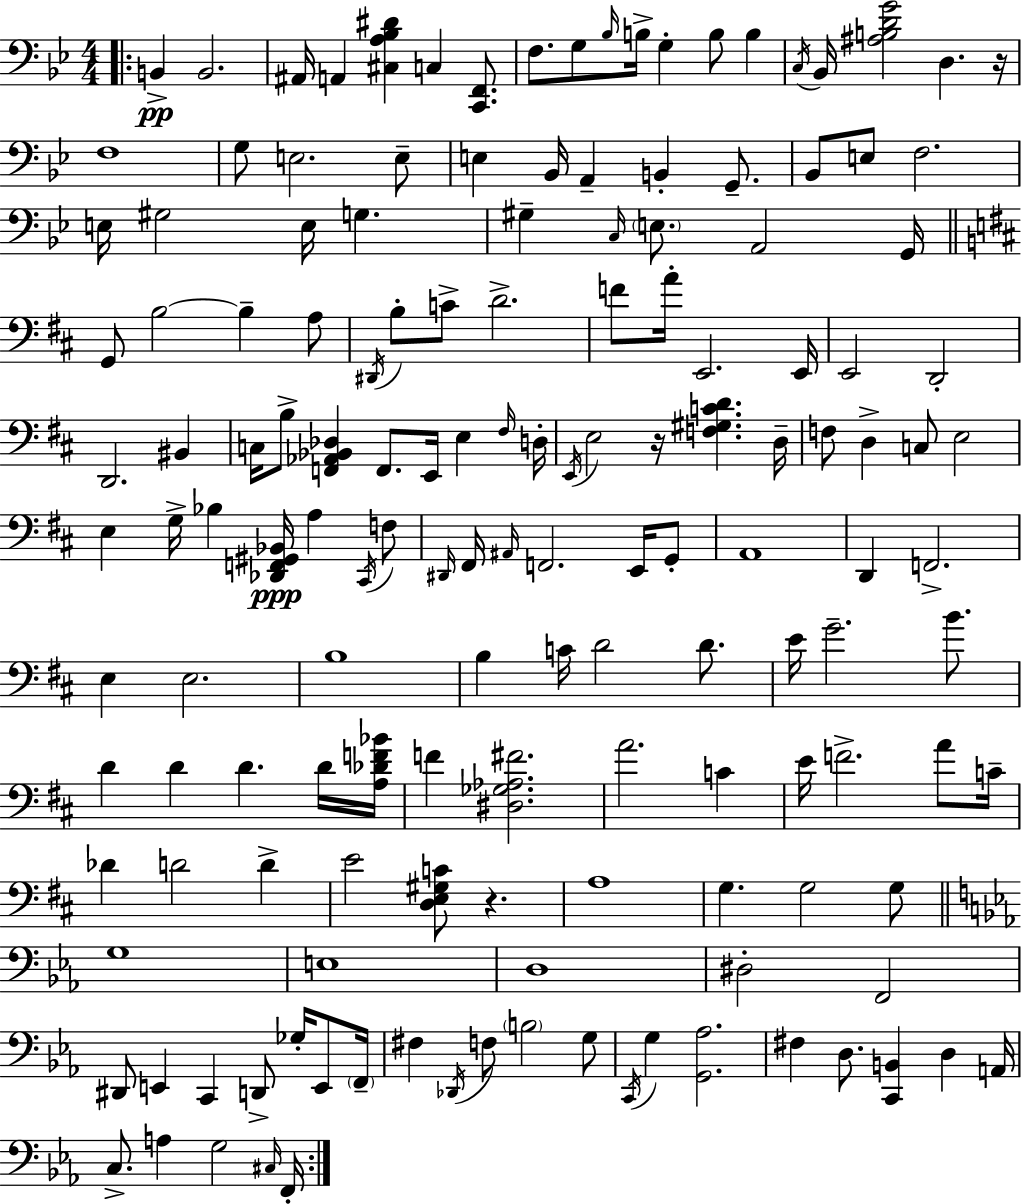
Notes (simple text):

B2/q B2/h. A#2/s A2/q [C#3,A3,Bb3,D#4]/q C3/q [C2,F2]/e. F3/e. G3/e {Bb3/s} B3/s G3/q B3/e B3/q {C3/s} Bb2/s [A#3,B3,D4,G4]/h D3/q. R/s F3/w G3/e E3/h. E3/e E3/q Bb2/s A2/q B2/q G2/e. Bb2/e E3/e F3/h. E3/s G#3/h E3/s G3/q. G#3/q {C3/s} E3/e. A2/h G2/s G2/e B3/h B3/q A3/e {D#2/s} B3/e C4/e D4/h. F4/e A4/s E2/h. E2/s E2/h D2/h D2/h. B#2/q C3/s B3/e [F2,Ab2,Bb2,Db3]/q F2/e. E2/s E3/q {F#3/s} D3/s {E2/s} E3/h R/s [F3,G#3,C4,D4]/q. D3/s F3/e D3/q C3/e E3/h E3/q G3/s Bb3/q [Db2,F2,G#2,Bb2]/s A3/q {C#2/s} F3/e {D#2/s} F#2/s {A#2/s} F2/h. E2/s G2/e A2/w D2/q F2/h. E3/q E3/h. B3/w B3/q C4/s D4/h D4/e. E4/s G4/h. B4/e. D4/q D4/q D4/q. D4/s [A3,Db4,F4,Bb4]/s F4/q [D#3,Gb3,Ab3,F#4]/h. A4/h. C4/q E4/s F4/h. A4/e C4/s Db4/q D4/h D4/q E4/h [D3,E3,G#3,C4]/e R/q. A3/w G3/q. G3/h G3/e G3/w E3/w D3/w D#3/h F2/h D#2/e E2/q C2/q D2/e Gb3/s E2/e F2/s F#3/q {Db2/s} F3/e B3/h G3/e {C2/s} G3/q [G2,Ab3]/h. F#3/q D3/e. [C2,B2]/q D3/q A2/s C3/e. A3/q G3/h {C#3/s} F2/s